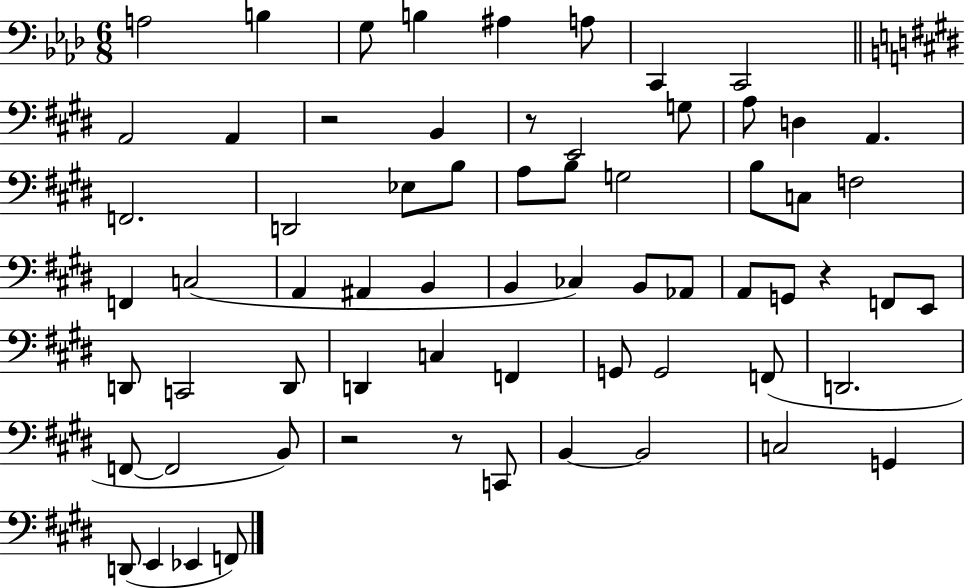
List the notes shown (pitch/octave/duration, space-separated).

A3/h B3/q G3/e B3/q A#3/q A3/e C2/q C2/h A2/h A2/q R/h B2/q R/e E2/h G3/e A3/e D3/q A2/q. F2/h. D2/h Eb3/e B3/e A3/e B3/e G3/h B3/e C3/e F3/h F2/q C3/h A2/q A#2/q B2/q B2/q Cb3/q B2/e Ab2/e A2/e G2/e R/q F2/e E2/e D2/e C2/h D2/e D2/q C3/q F2/q G2/e G2/h F2/e D2/h. F2/e F2/h B2/e R/h R/e C2/e B2/q B2/h C3/h G2/q D2/e E2/q Eb2/q F2/e